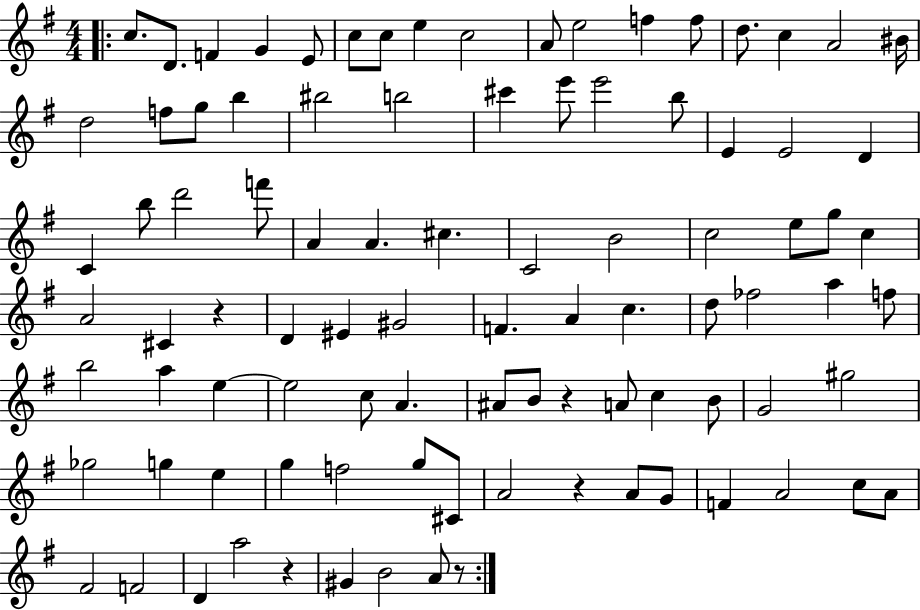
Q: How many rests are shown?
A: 5